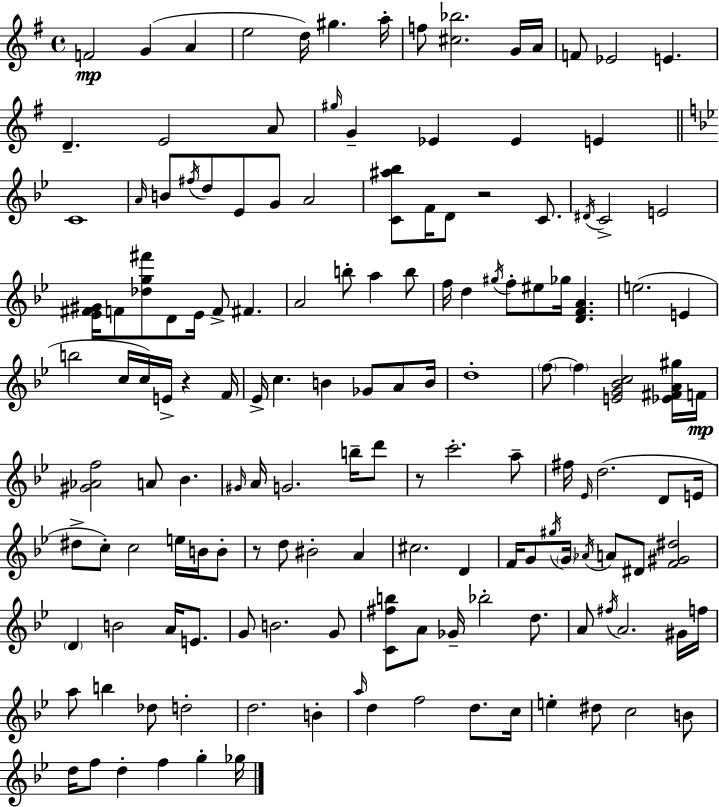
{
  \clef treble
  \time 4/4
  \defaultTimeSignature
  \key g \major
  f'2\mp g'4( a'4 | e''2 d''16) gis''4. a''16-. | f''8 <cis'' bes''>2. g'16 a'16 | f'8 ees'2 e'4. | \break d'4.-- e'2 a'8 | \grace { gis''16 } g'4-- ees'4 ees'4 e'4 | \bar "||" \break \key g \minor c'1 | \grace { a'16 } b'8 \acciaccatura { fis''16 } d''8 ees'8 g'8 a'2 | <c' ais'' bes''>8 f'16 d'8 r2 c'8. | \acciaccatura { dis'16 } c'2-> e'2 | \break <ees' fis' gis'>16 f'8 <des'' g'' fis'''>8 d'8 ees'16 f'8-> fis'4. | a'2 b''8-. a''4 b''8 | f''16 d''4 \acciaccatura { gis''16 } f''8-. eis''8 ges''16 <d' f' a'>4. | e''2.( e'4 | \break b''2 c''16 c''16) e'16-> r4 f'16 | ees'16-> c''4. b'4 ges'8 a'8 b'16 | d''1-. | \parenthesize f''8~ \parenthesize f''4 <e' g' bes' c''>2 <ees' fis' a' gis''>16 f'16\mp | \break <gis' aes' f''>2 a'8 bes'4. | \grace { gis'16 } a'16 g'2. b''16-- d'''8 | r8 c'''2.-. a''8-- | fis''16 \grace { ees'16 } d''2.( d'8 e'16 | \break dis''8-> c''8-.) c''2 e''16 b'16 b'8-. | r8 d''8 bis'2-. a'4 | cis''2. d'4 | f'16 g'8 \acciaccatura { gis''16 } \parenthesize g'16 \acciaccatura { aes'16 } a'8 dis'8 <f' gis' dis''>2 | \break \parenthesize d'4 b'2 a'16 e'8. | g'8 b'2. g'8 | <c' fis'' b''>8 a'8 ges'16-- bes''2-. d''8. | a'8 \acciaccatura { fis''16 } a'2. gis'16 f''16 | \break a''8 b''4 des''8 d''2-. | d''2. b'4-. | \grace { a''16 } d''4 f''2 d''8. c''16 | e''4-. dis''8 c''2 b'8 | \break d''16 f''8 d''4-. f''4 g''4-. ges''16 | \bar "|."
}